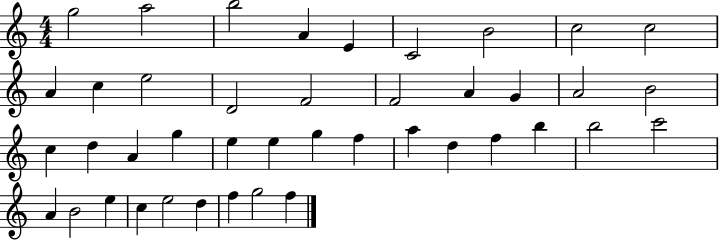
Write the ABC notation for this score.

X:1
T:
M:4/4
L:1/8
K:C
g4 a4 | b4 A2 E2 | C4 B4 | c4 c4 |
A2 c2 e4 | D4 F4 | F4 A2 G2 | A4 B4 |
c2 d2 A2 g2 | e2 e2 g2 f2 | a2 d2 f2 b2 | b4 c'4 |
A2 B4 e2 | c2 e4 d2 | f2 g4 f2 |]